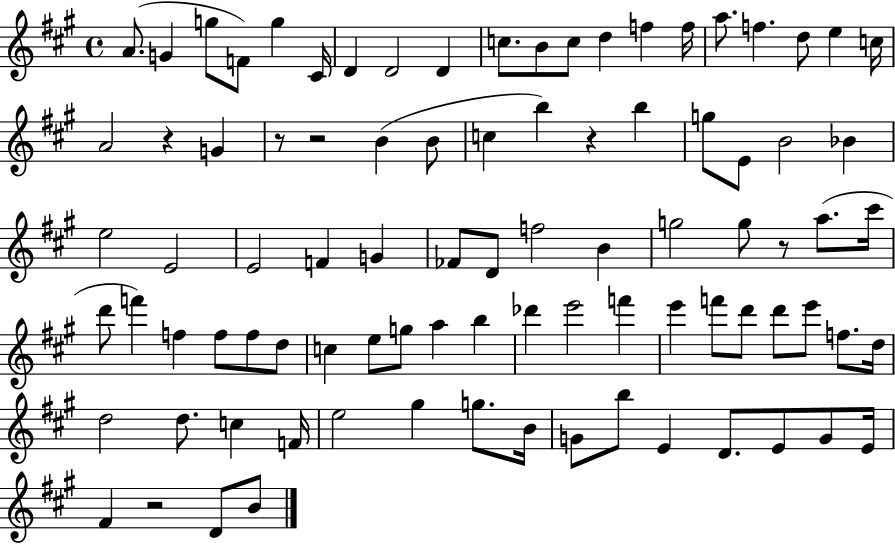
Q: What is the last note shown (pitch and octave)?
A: B4